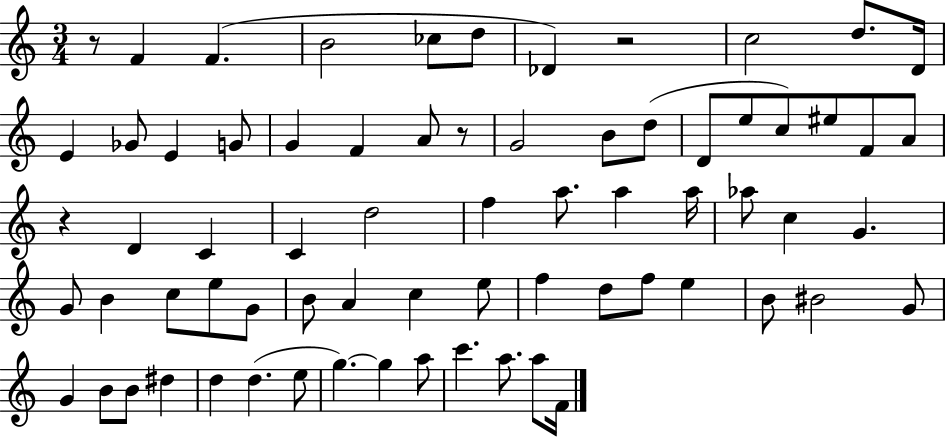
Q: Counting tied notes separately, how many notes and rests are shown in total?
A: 70